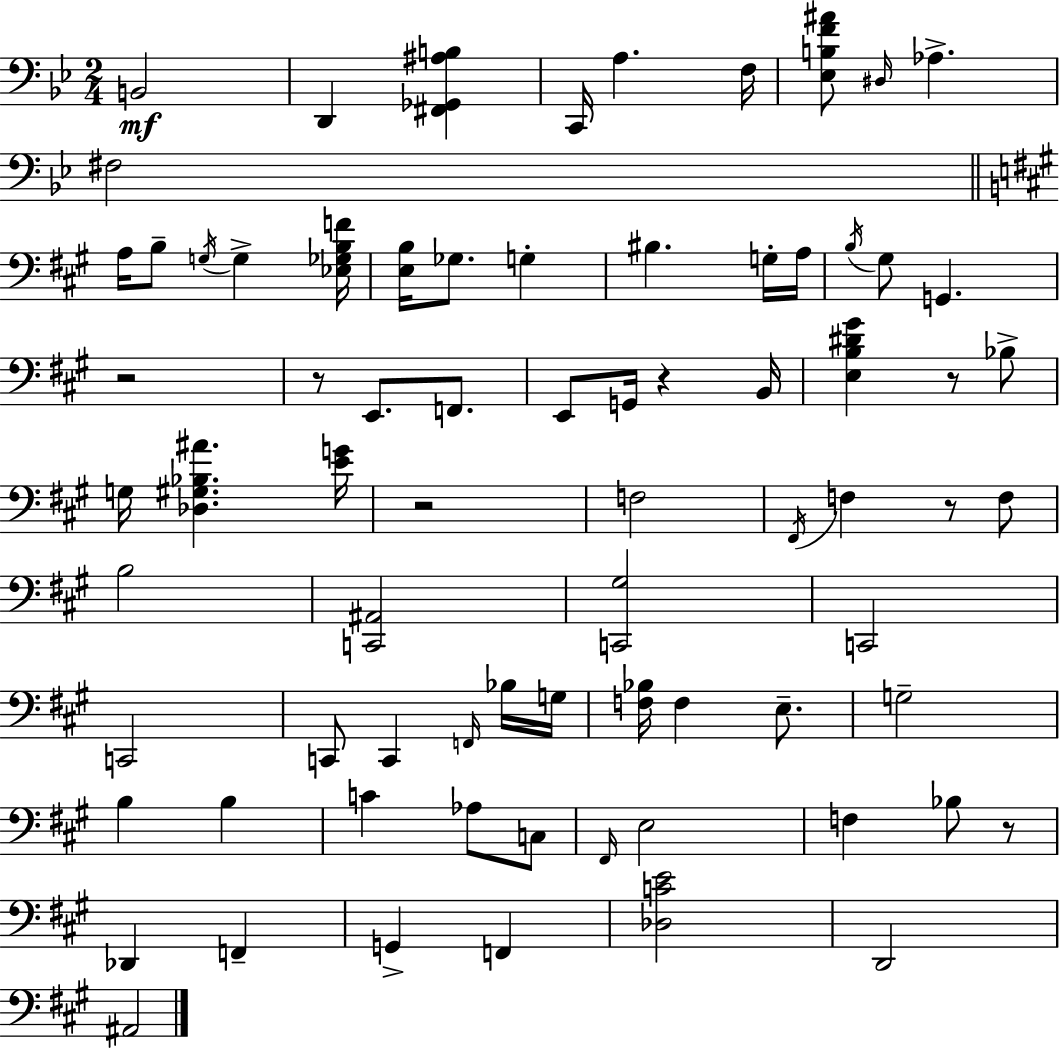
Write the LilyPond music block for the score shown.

{
  \clef bass
  \numericTimeSignature
  \time 2/4
  \key bes \major
  b,2\mf | d,4 <fis, ges, ais b>4 | c,16 a4. f16 | <ees b f' ais'>8 \grace { dis16 } aes4.-> | \break fis2 | \bar "||" \break \key a \major a16 b8-- \acciaccatura { g16 } g4-> <ees ges b f'>16 | <e b>16 ges8. g4-. | bis4. g16-. a16 | \acciaccatura { b16 } gis8 g,4. | \break r2 | r8 e,8. f,8. | e,8 g,16 r4 b,16 | <e b dis' gis'>4 r8 bes8-> | \break g16 <des gis bes ais'>4. <e' g'>16 | r2 | f2 | \acciaccatura { fis,16 } f4 r8 f8 | \break b2 | <c, ais,>2 | <c, gis>2 | c,2 | \break c,2 | c,8 c,4 \grace { f,16 } bes16 g16 | <f bes>16 f4 e8.-- | g2-- | \break b4 b4 | c'4 aes8 c8 | \grace { fis,16 } e2 | f4 bes8 r8 | \break des,4 f,4-- | g,4-> f,4 | <des c' e'>2 | d,2 | \break ais,2 | \bar "|."
}